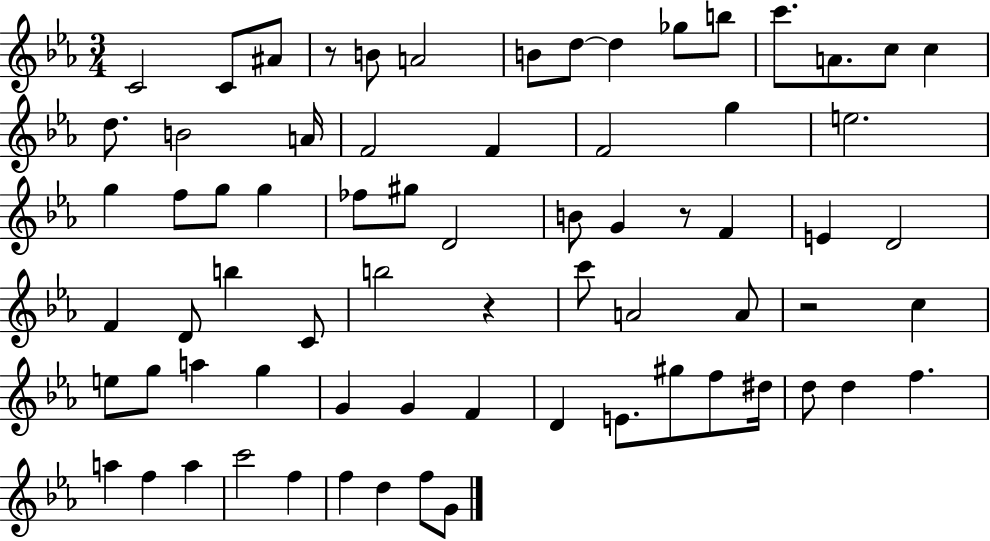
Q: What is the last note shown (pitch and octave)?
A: G4